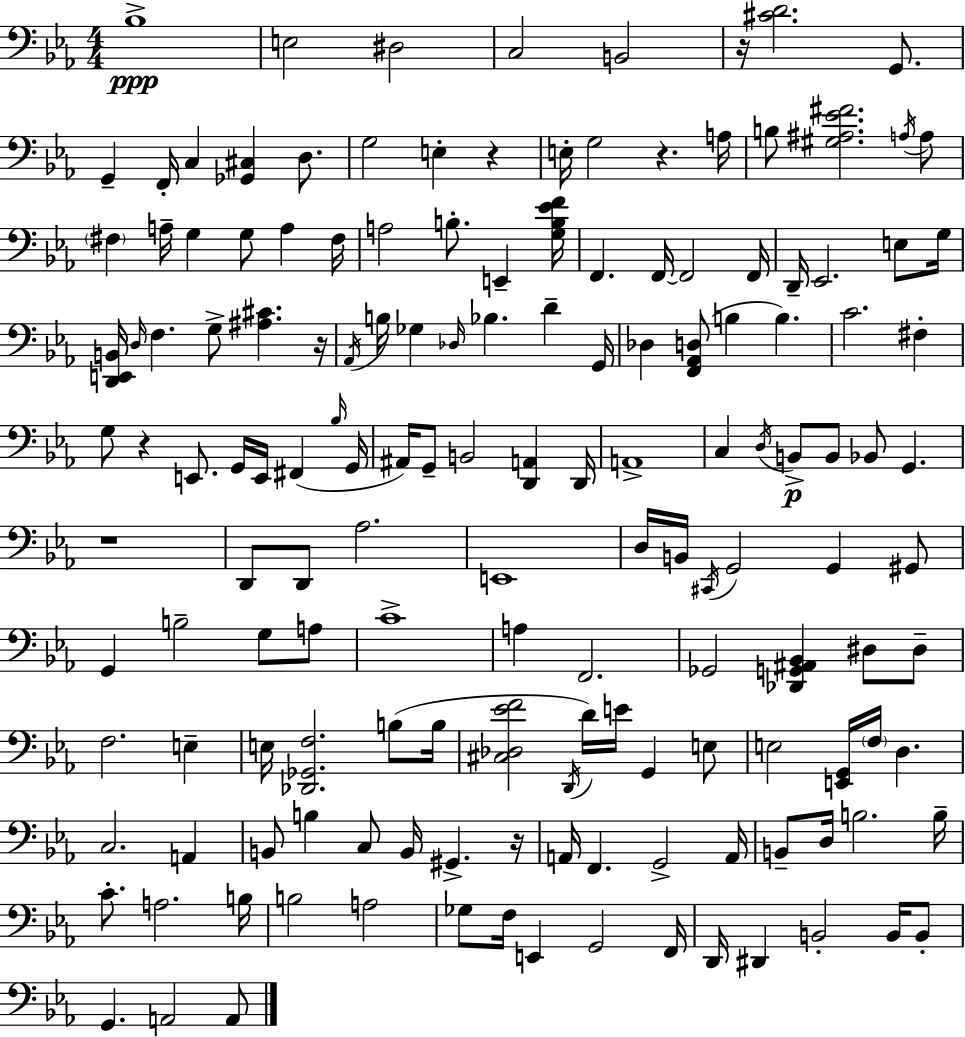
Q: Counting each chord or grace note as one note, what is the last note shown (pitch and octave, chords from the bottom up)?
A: A2